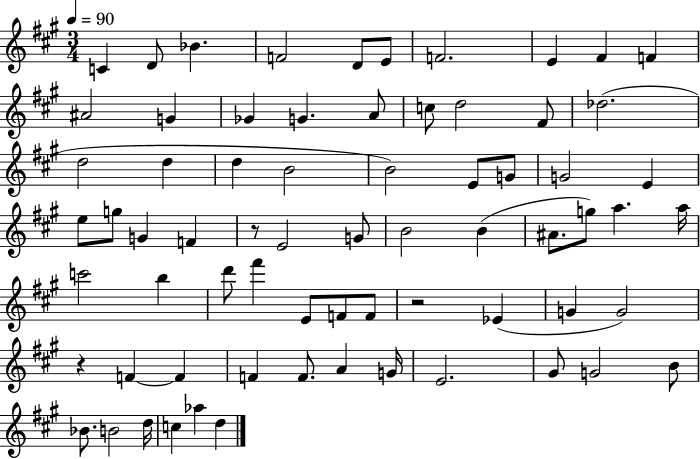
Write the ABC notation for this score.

X:1
T:
M:3/4
L:1/8
Q:1/4=90
K:A
=C2 D _B3 | =F4 D E | =F6 | E2 F2 =F2 |
^A4 =G2 | _G2 =G3 A | =c d4 F | (_d6 |
d4 d2 | d2 B4 | B4) E =G | =G4 E2 |
e =g =G2 =F2 | z E4 =G | B4 (B2 | ^A3/2 =g) =a3 =a/2 |
=c'4 b2 | d' f'2 E =F =F | z4 (_E2 | =G2 =G4) |
z2 =F2- =F2 | =F2 =F3/2 A2 =G/2 | E6 | G =G4 B |
_B3/2 =B4 d/2 | =c2 _a2 d2 |]